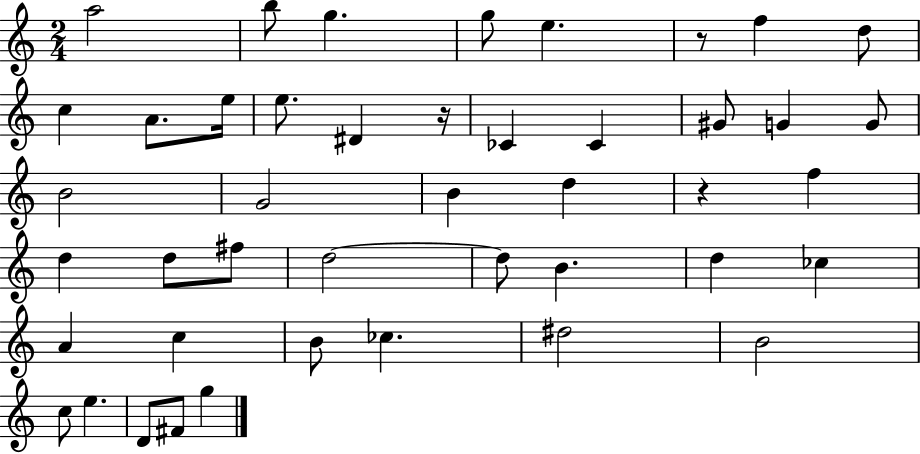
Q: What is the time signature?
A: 2/4